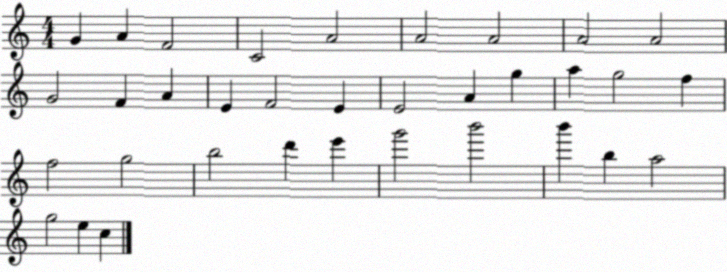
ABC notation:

X:1
T:
M:4/4
L:1/8
K:C
G2 A2 F4 | C4 A4 | A4 A4 | A4 A4 |
G4 F2 A2 | E2 F4 E2 | E4 A2 g2 | a2 g4 f2 |
f4 g4 | b4 d'2 e'2 | g'4 b'4 | b'2 b2 a4 |
g4 e2 c2 |]